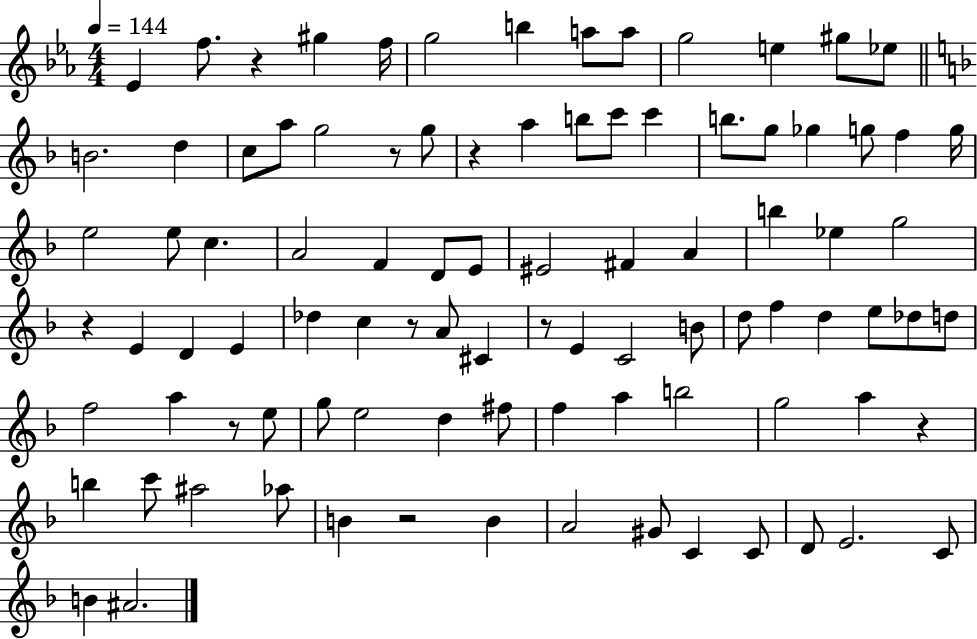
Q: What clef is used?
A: treble